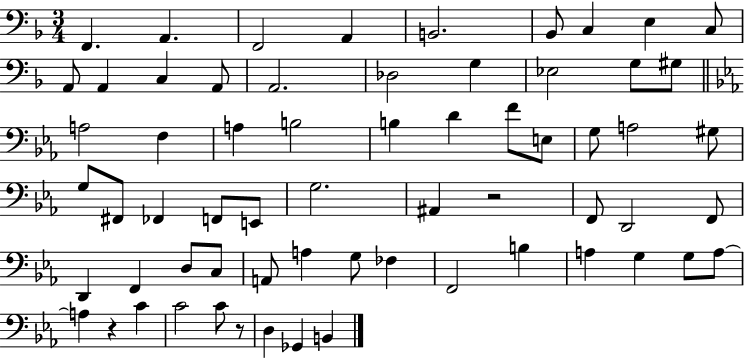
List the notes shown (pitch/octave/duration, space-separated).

F2/q. A2/q. F2/h A2/q B2/h. Bb2/e C3/q E3/q C3/e A2/e A2/q C3/q A2/e A2/h. Db3/h G3/q Eb3/h G3/e G#3/e A3/h F3/q A3/q B3/h B3/q D4/q F4/e E3/e G3/e A3/h G#3/e G3/e F#2/e Fb2/q F2/e E2/e G3/h. A#2/q R/h F2/e D2/h F2/e D2/q F2/q D3/e C3/e A2/e A3/q G3/e Fb3/q F2/h B3/q A3/q G3/q G3/e A3/e A3/q R/q C4/q C4/h C4/e R/e D3/q Gb2/q B2/q